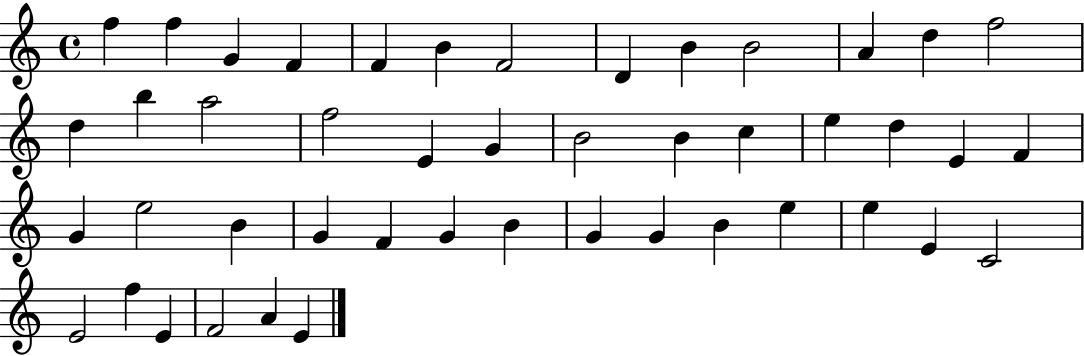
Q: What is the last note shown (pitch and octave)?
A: E4